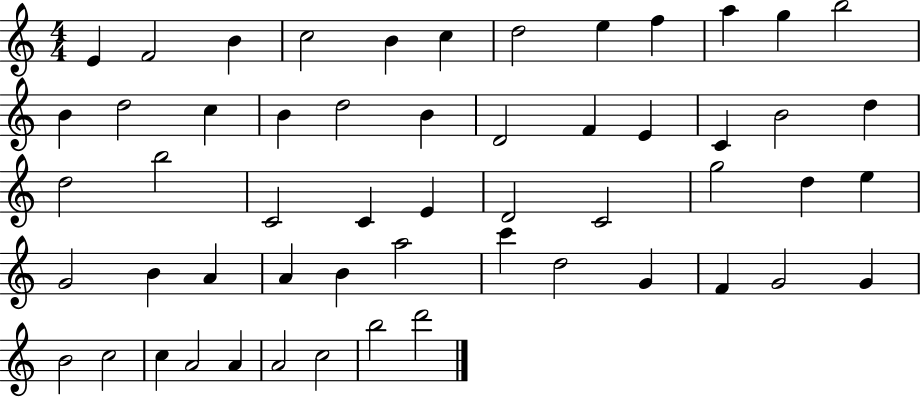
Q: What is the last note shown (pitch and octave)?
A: D6